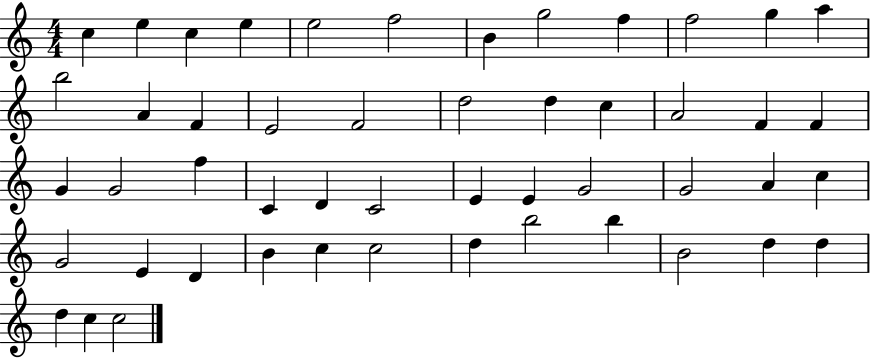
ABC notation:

X:1
T:
M:4/4
L:1/8
K:C
c2 e2 c2 e2 | e4 f4 | B2 g4 f2 | f4 g2 a2 |
b4 A2 F2 | E4 F4 | d4 d2 c2 | A4 F2 F2 |
G2 G4 f2 | C2 D2 C4 | E2 E2 G4 | G4 A2 c2 |
G4 E2 D2 | B2 c2 c4 | d2 b4 b2 | B4 d2 d2 |
d2 c2 c4 |]